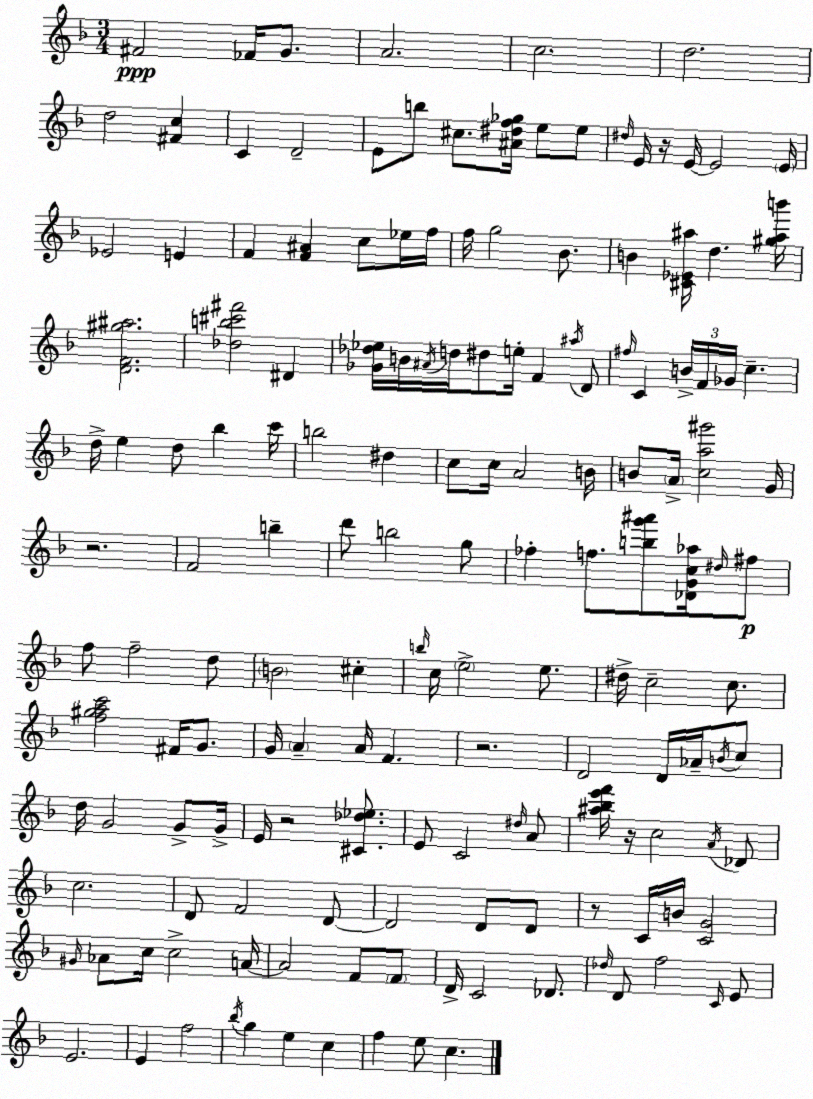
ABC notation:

X:1
T:
M:3/4
L:1/8
K:Dm
!ppp!^F4 _F/2 G3/2 | A6 | c6 | d6 |
d4 [^Fc]2 | C2 !tenuto!D4 | E =b ^c3/2 [^A^df_g]/2 e e | {^d/2} E/2 z/2 E/2- E4 E/2 |
_E4 =E2 | F2 [F^A]2 c _e/2 f/2 | f/2 g4 B3/2 | =B2 [^C_E^a]/2 d3 [^g^a=b']/2 |
[DF^g^a]6 | [_d=b^c'^f']4 ^D2 | [_G_d_e]/2 =B/2 {/^A/2} =d/2 ^d .=e/2 F2 {/^a/2} =D | {^f/2} C2 (3!accent!=B/2 =F/2 _G/2 !tenuto!c3 |
!accent!d/2 e2 d b2 c'/2 | =b4 ^d2 | c c/2 A4 =B/2 | =B !accent!A/2 [ca^g']4 =G/2 |
z6 | F4 !tenuto!=b2 | d' =b4 g | ._f2 =f3/2 [=bg'^a'] [_DGc_a]/2 {^d/2} !p!^f |
f !tenuto!f4 d | =B4 .^c2 | {=b/2} c/2 !accent!e4 e3/2 | !accent!^d/2 !tenuto!c4 c3/2 |
[f^gac']4 ^F/2 =G3/2 | G/2 !tenuto!A2 A/2 F3 | z6 | D4 D/2 !tenuto!_A/2 {/=B/2} c |
d/2 G4 !accent!G !accent!G/2 | E/2 z4 [^C_d_e]3/2 | E C4 {^d/2} A | [^abe'f']/2 z/2 c4 {/=A/2} _D |
c6 | D F4 D- | D4 D D | z C/2 =B/2 [CG]4 |
{^G/2} _A c/2 !accent!c4 =A/2- | A4 F F | !accent!D/2 C4 _D3/2 | {_d/2} =D f4 {C/2} E |
E6 | E2 f4 | {/b/2} g2 e2 c2 | f2 e c3 |]